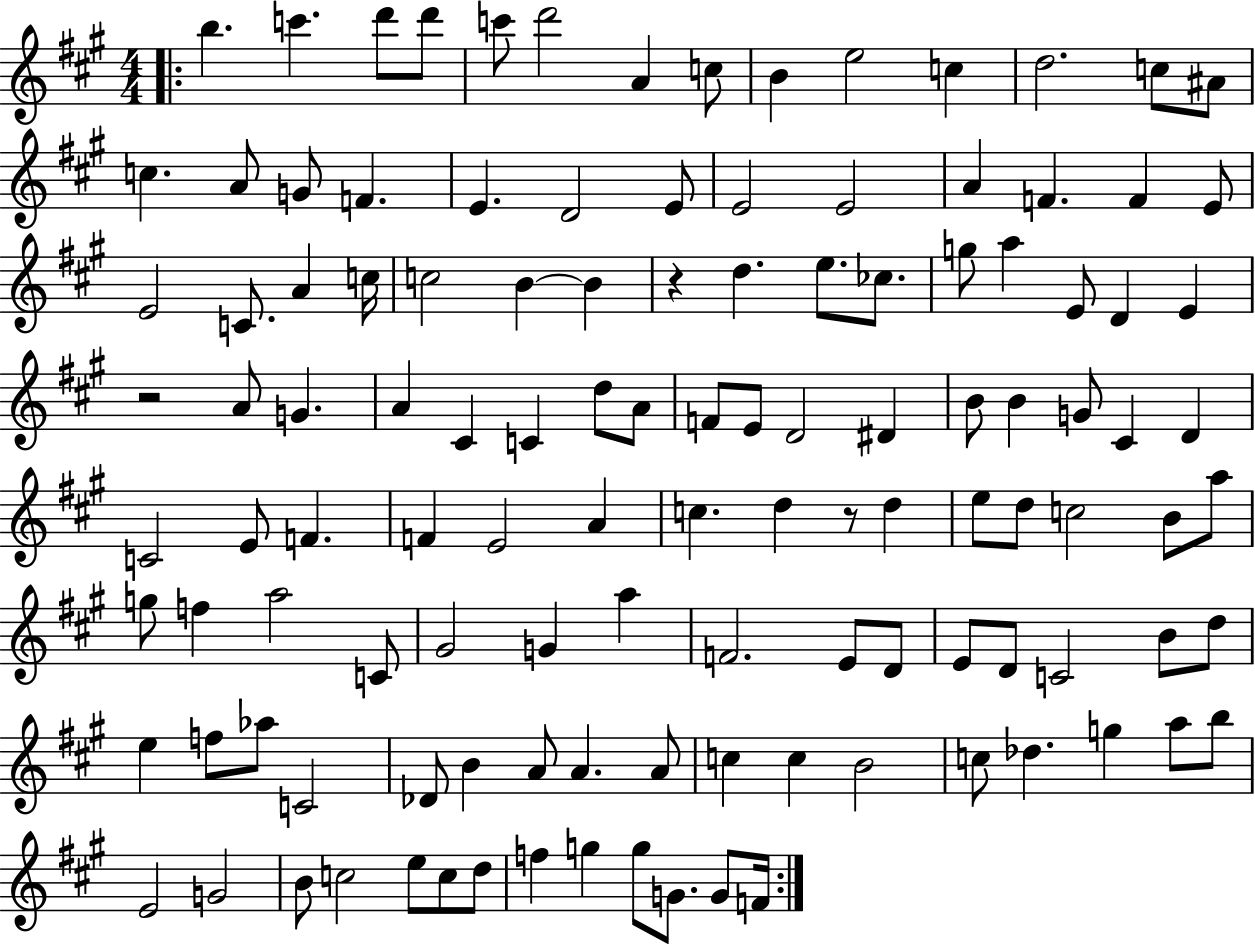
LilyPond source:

{
  \clef treble
  \numericTimeSignature
  \time 4/4
  \key a \major
  \repeat volta 2 { \bar ".|:" b''4. c'''4. d'''8 d'''8 | c'''8 d'''2 a'4 c''8 | b'4 e''2 c''4 | d''2. c''8 ais'8 | \break c''4. a'8 g'8 f'4. | e'4. d'2 e'8 | e'2 e'2 | a'4 f'4. f'4 e'8 | \break e'2 c'8. a'4 c''16 | c''2 b'4~ b'4 | r4 d''4. e''8. ces''8. | g''8 a''4 e'8 d'4 e'4 | \break r2 a'8 g'4. | a'4 cis'4 c'4 d''8 a'8 | f'8 e'8 d'2 dis'4 | b'8 b'4 g'8 cis'4 d'4 | \break c'2 e'8 f'4. | f'4 e'2 a'4 | c''4. d''4 r8 d''4 | e''8 d''8 c''2 b'8 a''8 | \break g''8 f''4 a''2 c'8 | gis'2 g'4 a''4 | f'2. e'8 d'8 | e'8 d'8 c'2 b'8 d''8 | \break e''4 f''8 aes''8 c'2 | des'8 b'4 a'8 a'4. a'8 | c''4 c''4 b'2 | c''8 des''4. g''4 a''8 b''8 | \break e'2 g'2 | b'8 c''2 e''8 c''8 d''8 | f''4 g''4 g''8 g'8. g'8 f'16 | }
}